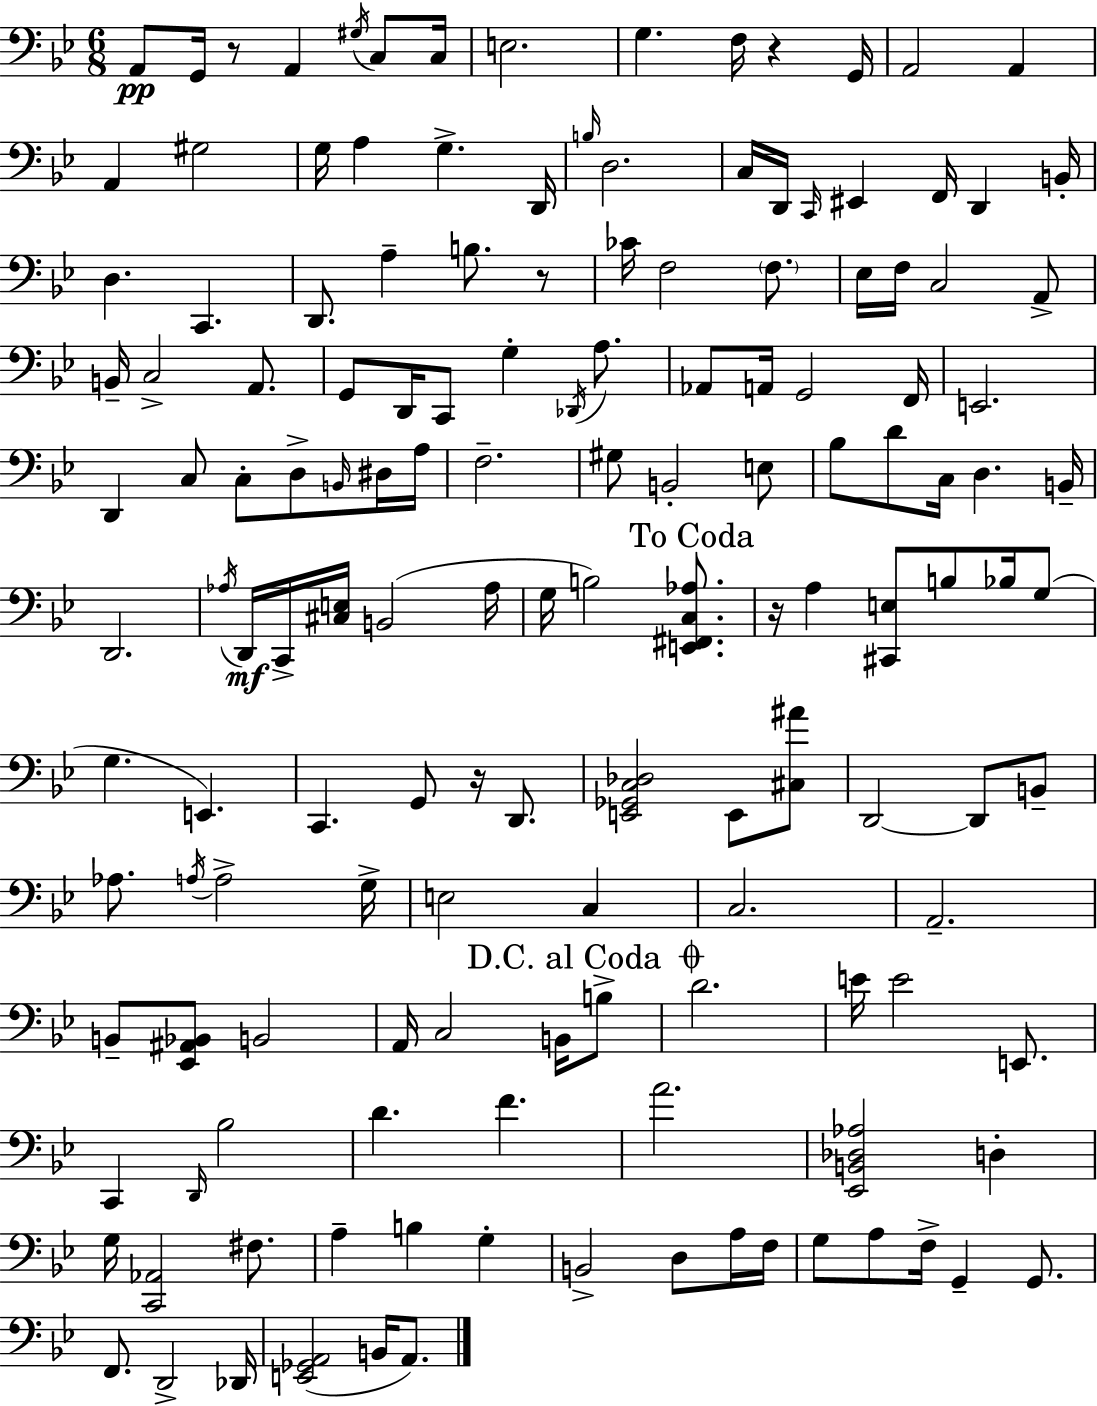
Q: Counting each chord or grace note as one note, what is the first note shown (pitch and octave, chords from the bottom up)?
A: A2